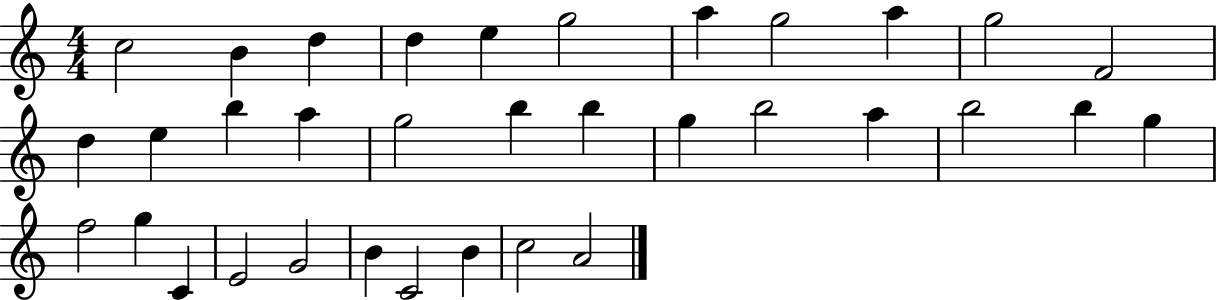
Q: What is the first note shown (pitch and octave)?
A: C5